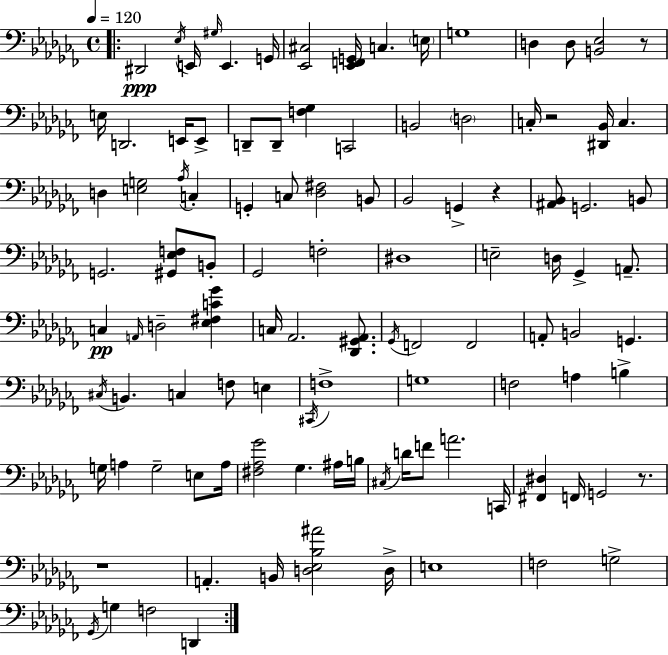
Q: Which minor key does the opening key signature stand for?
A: Ab minor